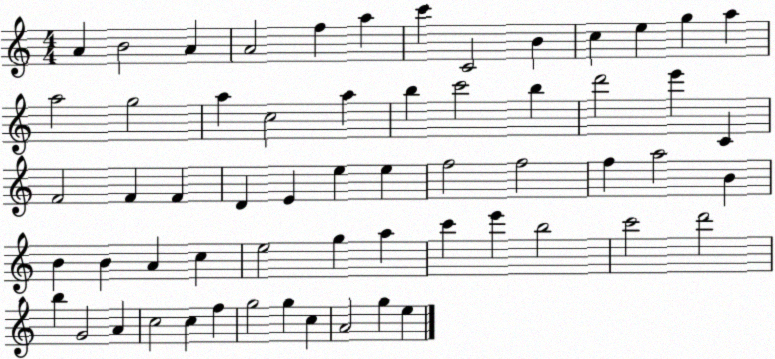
X:1
T:
M:4/4
L:1/8
K:C
A2 B4 A2 | A4 f2 a2 | c'2 C4 B2 | c2 e2 g2 a2 |
a4 g4 | a2 c4 a2 | b2 c'4 b2 | d'4 e'2 C2 |
F4 F2 F2 | D2 E2 e2 e2 | f4 f4 | f2 a4 B2 |
B2 B2 A2 c2 | e4 g2 a2 | c'2 e'2 b4 | c'4 d'4 |
b2 G4 A2 | c4 c2 f2 | g4 g2 c2 | A4 g2 e2 |]